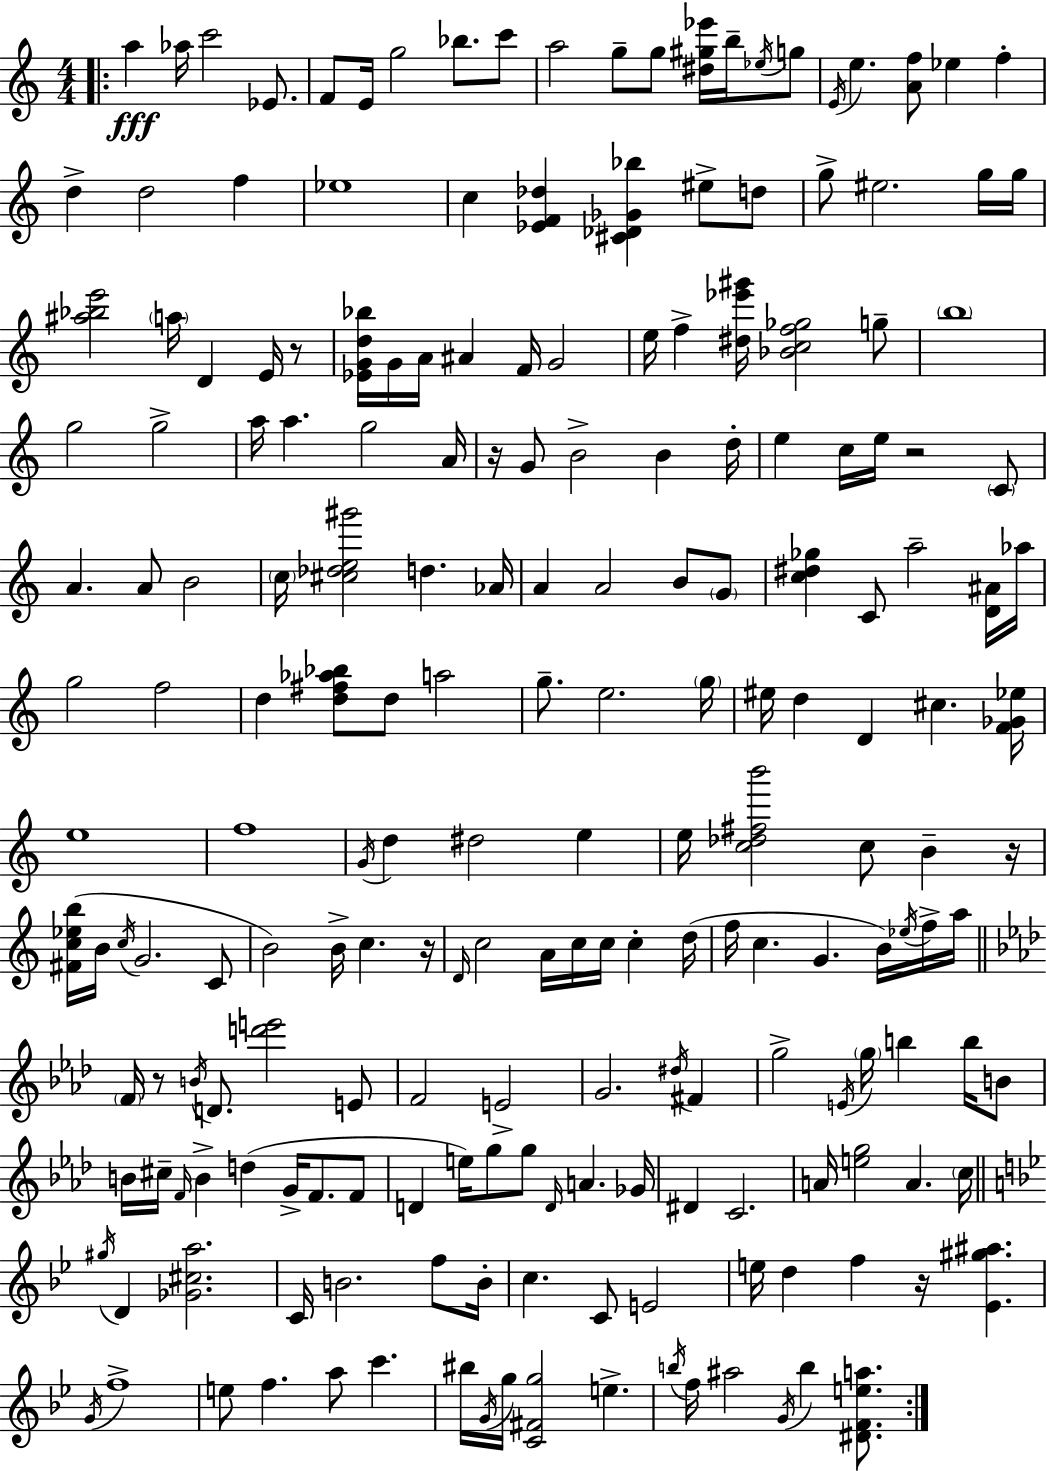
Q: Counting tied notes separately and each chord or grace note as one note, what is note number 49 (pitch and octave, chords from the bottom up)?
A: G5